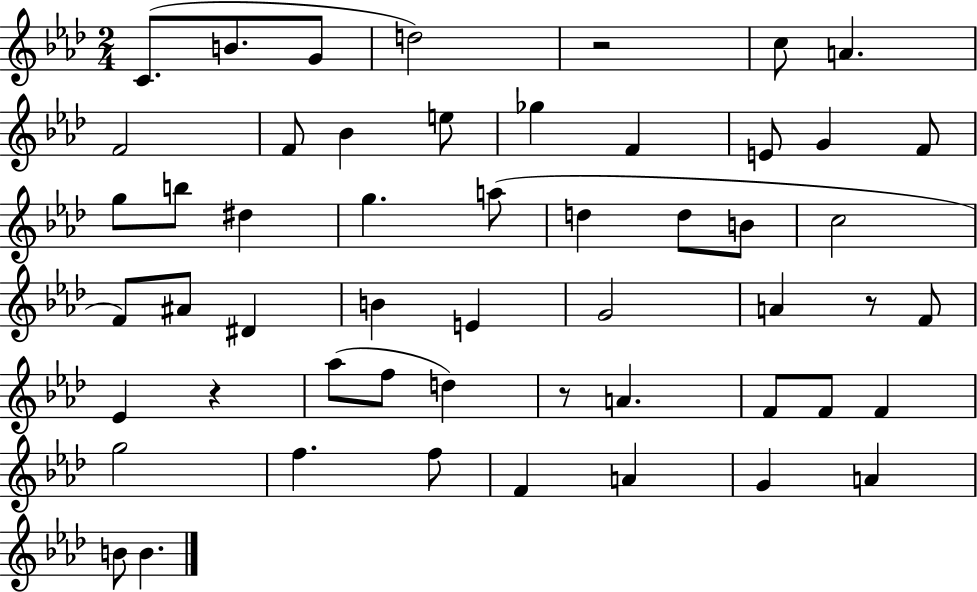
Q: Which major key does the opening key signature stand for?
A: Ab major